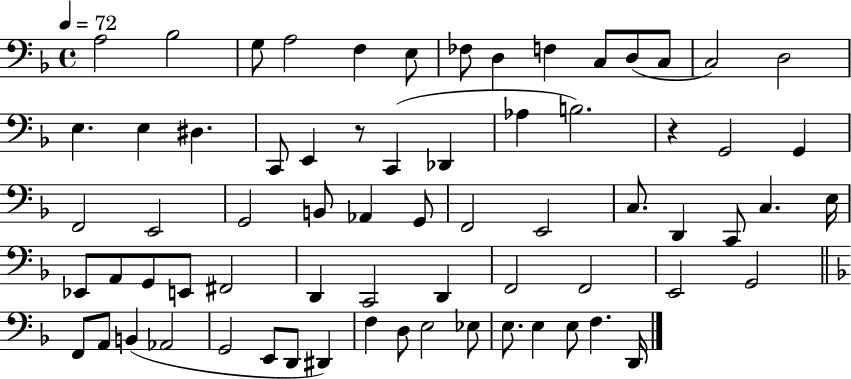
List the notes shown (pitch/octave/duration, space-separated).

A3/h Bb3/h G3/e A3/h F3/q E3/e Fb3/e D3/q F3/q C3/e D3/e C3/e C3/h D3/h E3/q. E3/q D#3/q. C2/e E2/q R/e C2/q Db2/q Ab3/q B3/h. R/q G2/h G2/q F2/h E2/h G2/h B2/e Ab2/q G2/e F2/h E2/h C3/e. D2/q C2/e C3/q. E3/s Eb2/e A2/e G2/e E2/e F#2/h D2/q C2/h D2/q F2/h F2/h E2/h G2/h F2/e A2/e B2/q Ab2/h G2/h E2/e D2/e D#2/q F3/q D3/e E3/h Eb3/e E3/e. E3/q E3/e F3/q. D2/s